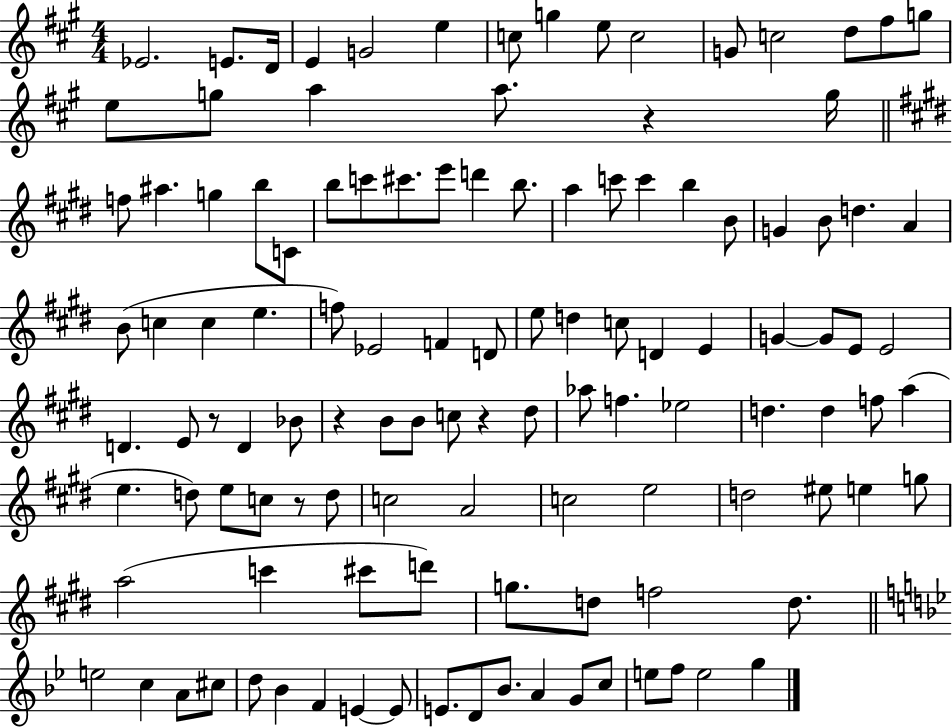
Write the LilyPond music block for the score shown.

{
  \clef treble
  \numericTimeSignature
  \time 4/4
  \key a \major
  ees'2. e'8. d'16 | e'4 g'2 e''4 | c''8 g''4 e''8 c''2 | g'8 c''2 d''8 fis''8 g''8 | \break e''8 g''8 a''4 a''8. r4 g''16 | \bar "||" \break \key e \major f''8 ais''4. g''4 b''8 c'8 | b''8 c'''8 cis'''8. e'''8 d'''4 b''8. | a''4 c'''8 c'''4 b''4 b'8 | g'4 b'8 d''4. a'4 | \break b'8( c''4 c''4 e''4. | f''8) ees'2 f'4 d'8 | e''8 d''4 c''8 d'4 e'4 | g'4~ g'8 e'8 e'2 | \break d'4. e'8 r8 d'4 bes'8 | r4 b'8 b'8 c''8 r4 dis''8 | aes''8 f''4. ees''2 | d''4. d''4 f''8 a''4( | \break e''4. d''8) e''8 c''8 r8 d''8 | c''2 a'2 | c''2 e''2 | d''2 eis''8 e''4 g''8 | \break a''2( c'''4 cis'''8 d'''8) | g''8. d''8 f''2 d''8. | \bar "||" \break \key bes \major e''2 c''4 a'8 cis''8 | d''8 bes'4 f'4 e'4~ e'8 | e'8. d'8 bes'8. a'4 g'8 c''8 | e''8 f''8 e''2 g''4 | \break \bar "|."
}